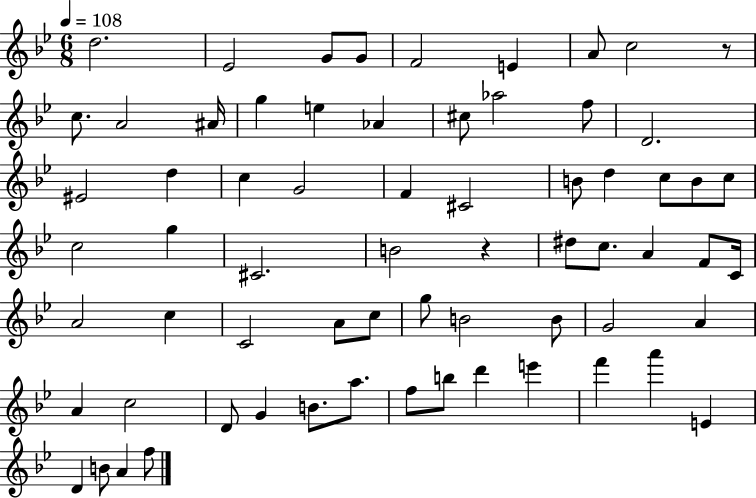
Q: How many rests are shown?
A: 2